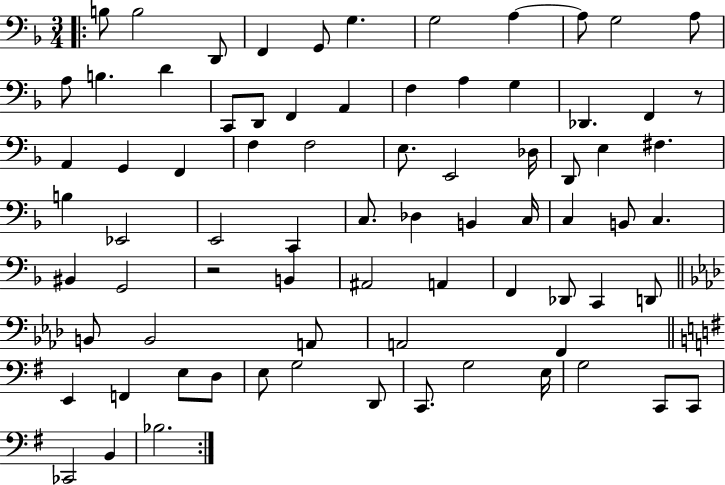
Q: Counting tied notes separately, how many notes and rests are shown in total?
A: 77